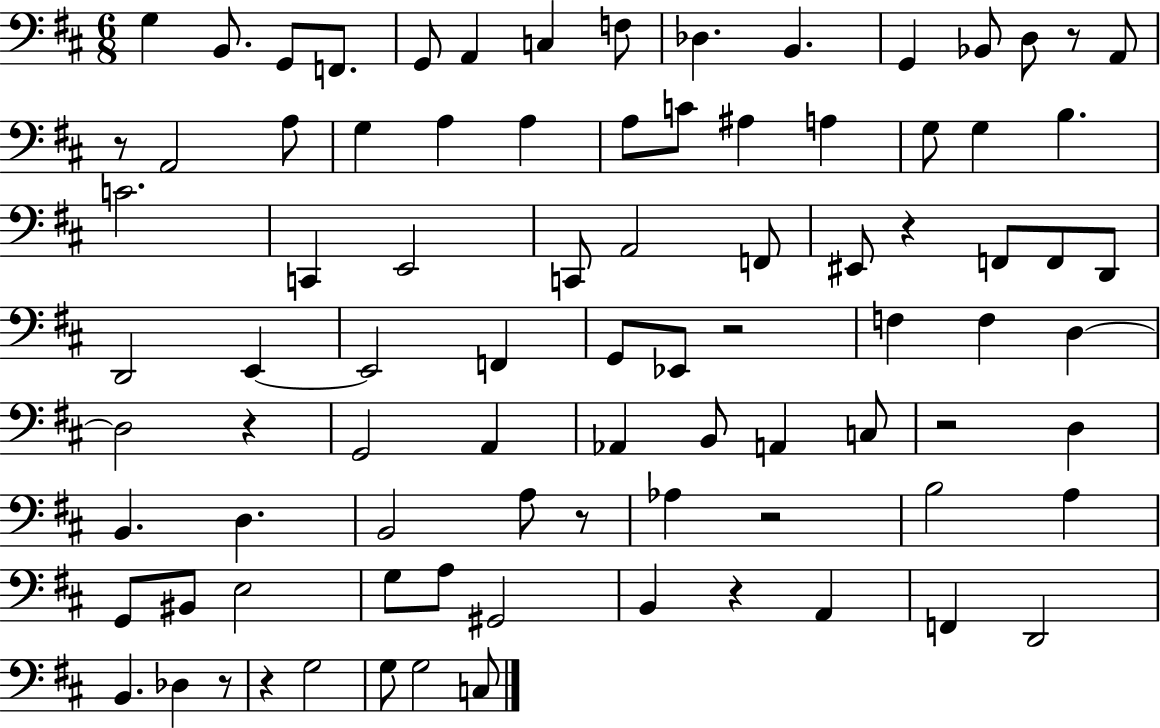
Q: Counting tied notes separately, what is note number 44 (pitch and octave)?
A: F3